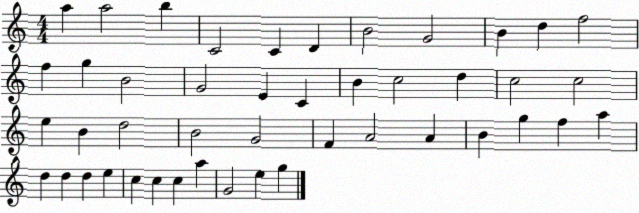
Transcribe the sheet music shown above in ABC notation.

X:1
T:
M:4/4
L:1/8
K:C
a2 a4 b2 | C4 C2 D2 | B4 G4 | B2 d2 f4 |
f2 g2 B4 | G4 E2 C2 | B2 c4 d2 | c4 c4 |
e2 B2 d4 | B4 G4 | F2 A4 A2 | B2 g2 f2 a2 |
d2 d2 d2 e2 | c2 c2 c2 a2 | G4 e2 g2 |]